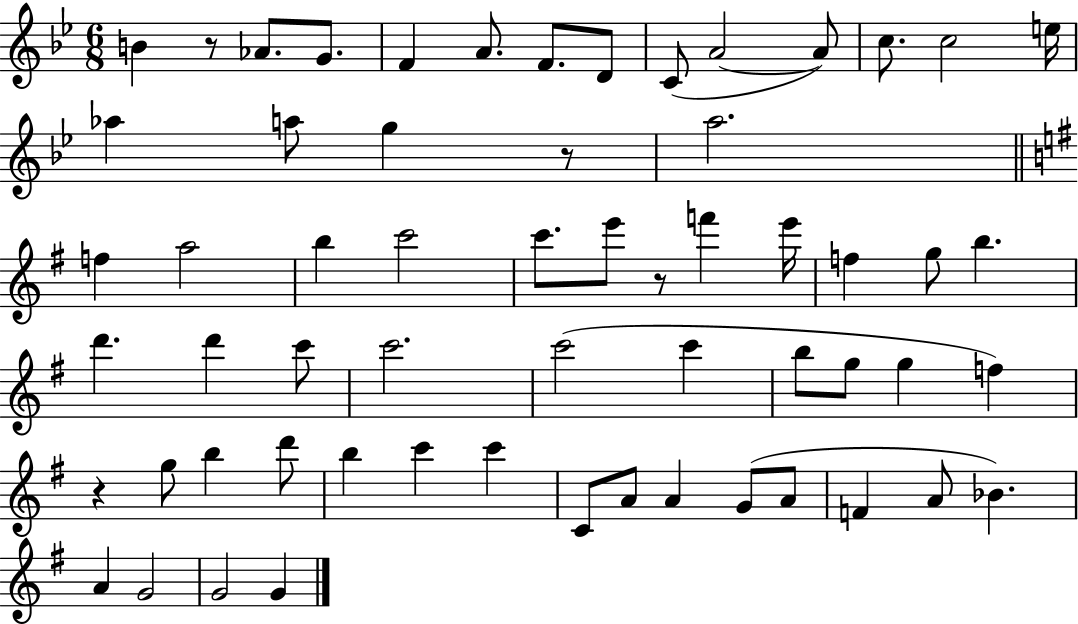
X:1
T:
M:6/8
L:1/8
K:Bb
=B2 z _A3/2 G3/2 | F2 A3/2 F3/2 D | (C A4- A) | c3/2 c4 =e/2 |
_a2 =a g2 z | a6 ||
K:G
=f2 a4 | b2 c'4 | c'3/2 e' z =f'2 e'/2 | =f2 g b3 |
d'3 d'2 c' | c'6 | (c'4 c'2 | b g g2 =f2) |
z2 g b2 d' | b2 c'2 c'2 | C A A2 (G A | =F2 A _B3) |
A2 G4 | G4 G2 |]